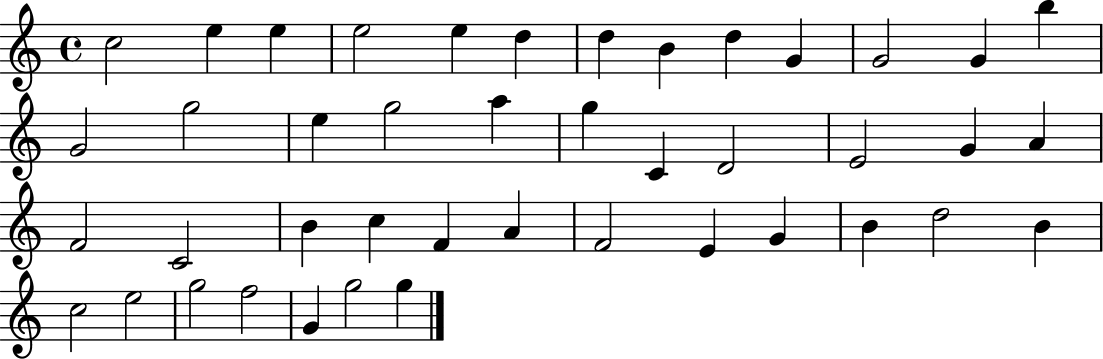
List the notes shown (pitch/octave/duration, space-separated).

C5/h E5/q E5/q E5/h E5/q D5/q D5/q B4/q D5/q G4/q G4/h G4/q B5/q G4/h G5/h E5/q G5/h A5/q G5/q C4/q D4/h E4/h G4/q A4/q F4/h C4/h B4/q C5/q F4/q A4/q F4/h E4/q G4/q B4/q D5/h B4/q C5/h E5/h G5/h F5/h G4/q G5/h G5/q